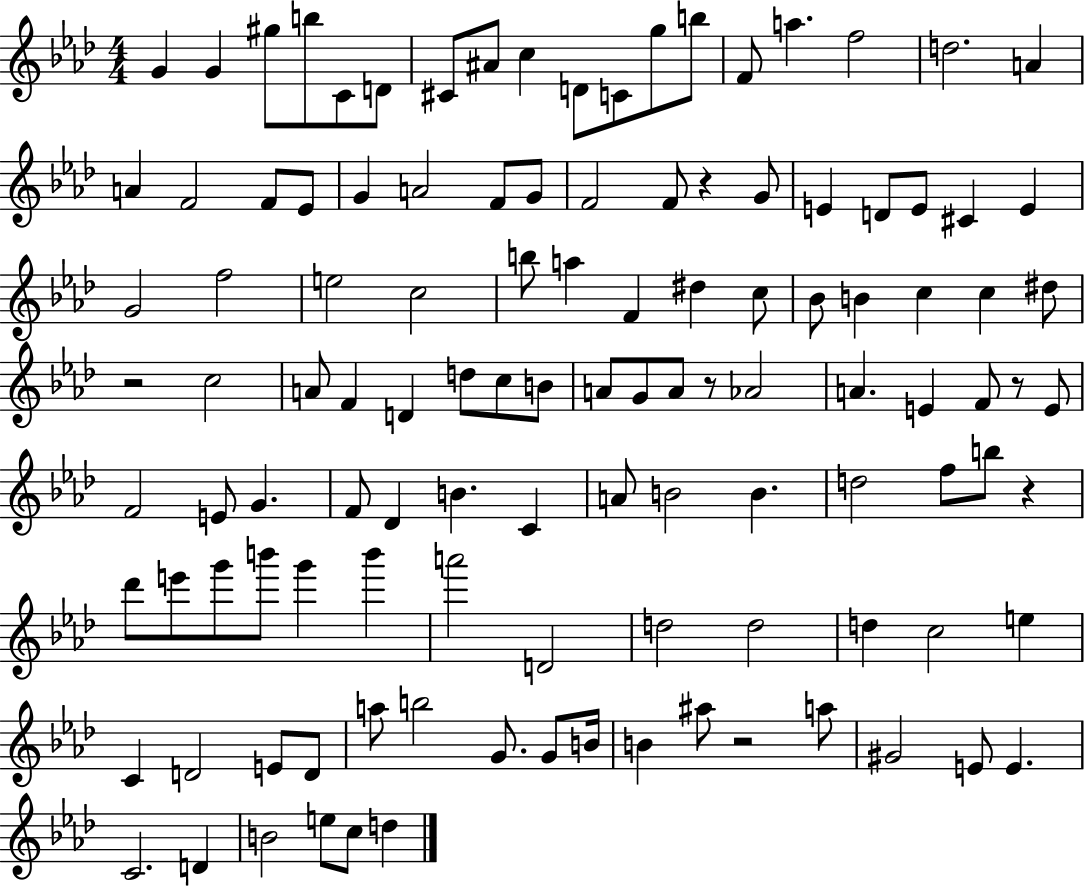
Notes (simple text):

G4/q G4/q G#5/e B5/e C4/e D4/e C#4/e A#4/e C5/q D4/e C4/e G5/e B5/e F4/e A5/q. F5/h D5/h. A4/q A4/q F4/h F4/e Eb4/e G4/q A4/h F4/e G4/e F4/h F4/e R/q G4/e E4/q D4/e E4/e C#4/q E4/q G4/h F5/h E5/h C5/h B5/e A5/q F4/q D#5/q C5/e Bb4/e B4/q C5/q C5/q D#5/e R/h C5/h A4/e F4/q D4/q D5/e C5/e B4/e A4/e G4/e A4/e R/e Ab4/h A4/q. E4/q F4/e R/e E4/e F4/h E4/e G4/q. F4/e Db4/q B4/q. C4/q A4/e B4/h B4/q. D5/h F5/e B5/e R/q Db6/e E6/e G6/e B6/e G6/q B6/q A6/h D4/h D5/h D5/h D5/q C5/h E5/q C4/q D4/h E4/e D4/e A5/e B5/h G4/e. G4/e B4/s B4/q A#5/e R/h A5/e G#4/h E4/e E4/q. C4/h. D4/q B4/h E5/e C5/e D5/q